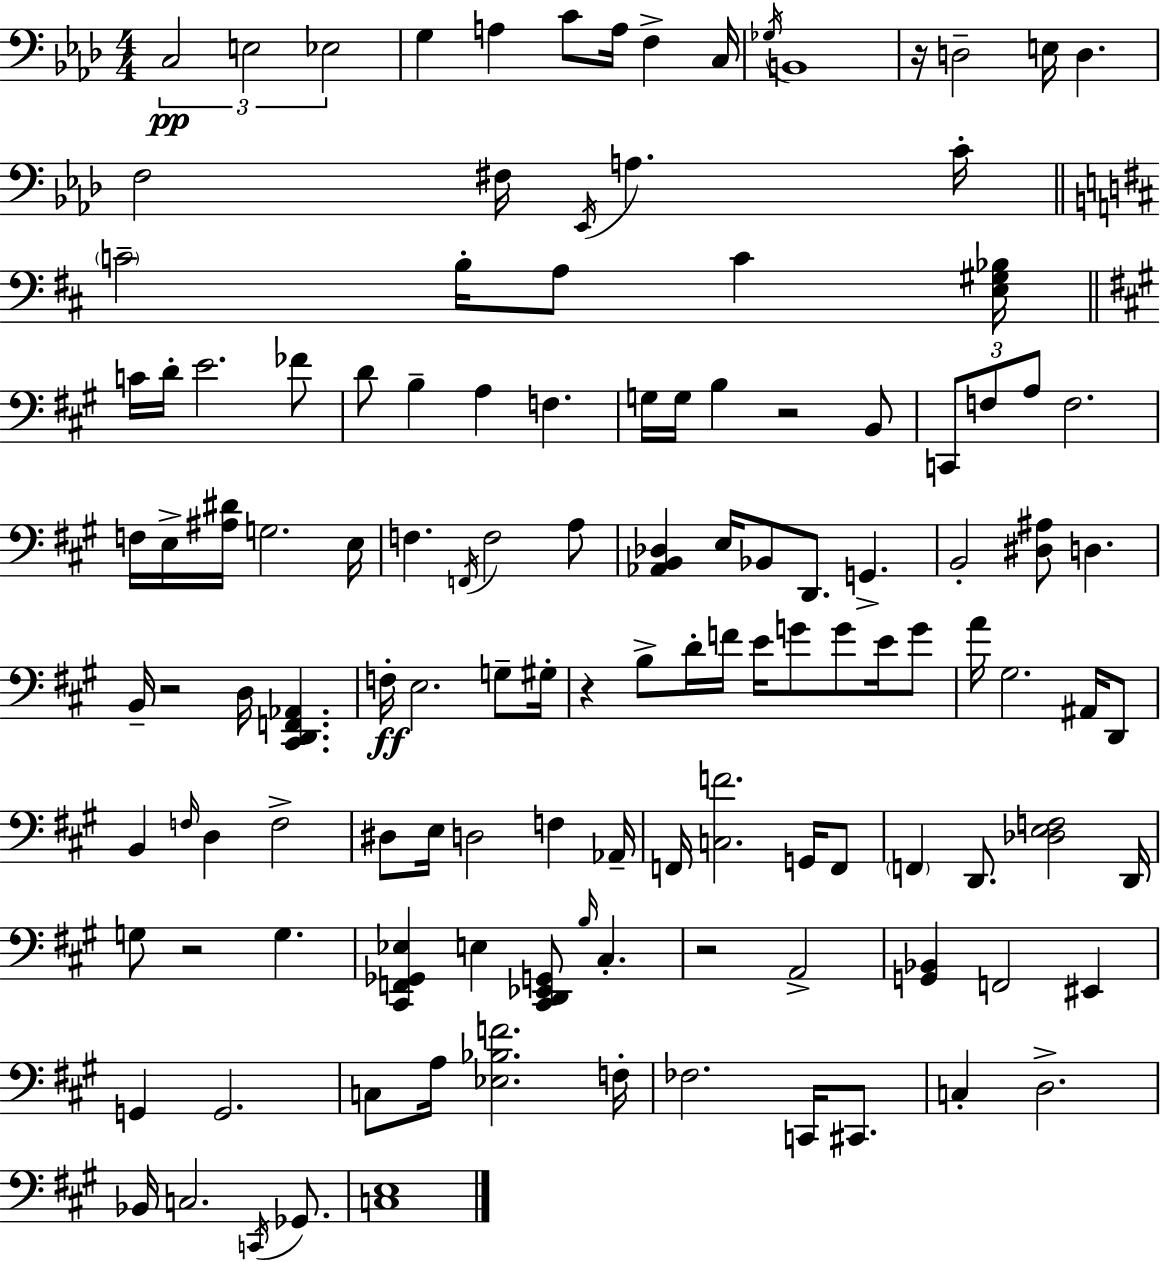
{
  \clef bass
  \numericTimeSignature
  \time 4/4
  \key f \minor
  \tuplet 3/2 { c2\pp e2 ees2 } | g4 a4 c'8 a16 f4-> c16 | \acciaccatura { ges16 } b,1 | r16 d2-- e16 d4. | \break f2 fis16 \acciaccatura { ees,16 } a4. c'16-. | \bar "||" \break \key b \minor \parenthesize c'2-- b16-. a8 c'4 <e gis bes>16 | \bar "||" \break \key a \major c'16 d'16-. e'2. fes'8 | d'8 b4-- a4 f4. | g16 g16 b4 r2 b,8 | \tuplet 3/2 { c,8 f8 a8 } f2. | \break f16 e16-> <ais dis'>16 g2. e16 | f4. \acciaccatura { f,16 } f2 a8 | <aes, b, des>4 e16 bes,8 d,8. g,4.-> | b,2-. <dis ais>8 d4. | \break b,16-- r2 d16 <cis, d, f, aes,>4. | f16-.\ff e2. g8-- gis16-. | r4 b8-> d'16-. f'16 e'16 g'8 g'8 e'16 g'8 | a'16 gis2. ais,16 d,8 | \break b,4 \grace { f16 } d4 f2-> | dis8 e16 d2 f4 aes,16-- | f,16 <c f'>2. g,16 f,8 | \parenthesize f,4 d,8. <des e f>2 d,16 | \break g8 r2 g4. | <cis, f, ges, ees>4 e4 <cis, d, ees, g,>8 \grace { b16 } cis4.-. | r2 a,2-> | <g, bes,>4 f,2 eis,4 | \break g,4 g,2. | c8 a16 <ees bes f'>2. f16-. | fes2. c,16 cis,8. | c4-. d2.-> | \break bes,16 c2. \acciaccatura { c,16 } ges,8. | <c e>1 | \bar "|."
}